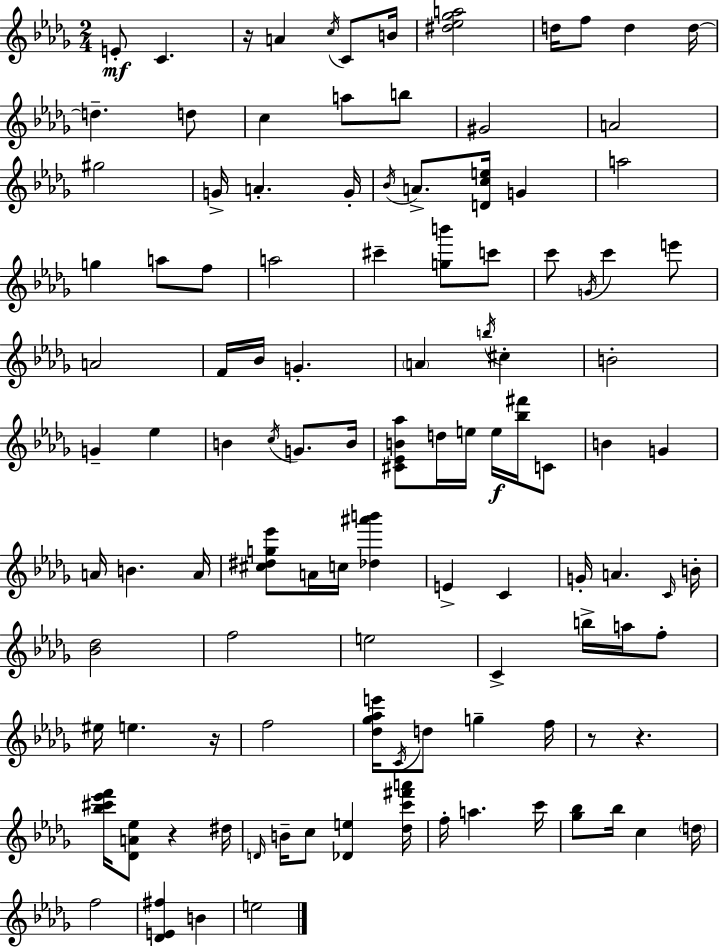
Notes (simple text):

E4/e C4/q. R/s A4/q {C5/s} C4/e B4/s [D#5,Eb5,Gb5,A5]/h D5/s F5/e D5/q D5/s D5/q. D5/e C5/q A5/e B5/e G#4/h A4/h G#5/h G4/s A4/q. G4/s {Bb4/s} A4/e. [D4,C5,E5]/s G4/q A5/h G5/q A5/e F5/e A5/h C#6/q [G5,B6]/e C6/e C6/e {G4/s} C6/q E6/e A4/h F4/s Bb4/s G4/q. A4/q {B5/s} C#5/q B4/h G4/q Eb5/q B4/q {C5/s} G4/e. B4/s [C#4,Eb4,B4,Ab5]/e D5/s E5/s E5/s [Bb5,F#6]/s C4/e B4/q G4/q A4/s B4/q. A4/s [C#5,D#5,G5,Eb6]/e A4/s C5/s [Db5,A#6,B6]/q E4/q C4/q G4/s A4/q. {C4/s} B4/s [Bb4,Db5]/h F5/h E5/h C4/q B5/s A5/s F5/e E#5/s E5/q. R/s F5/h [Db5,Gb5,Ab5,E6]/s {C4/s} D5/e G5/q F5/s R/e R/q. [Bb5,C#6,Eb6,F6]/s [Db4,A4,Eb5]/e R/q D#5/s {D4/s} B4/s C5/e [Db4,E5]/q [Db5,C6,F#6,A6]/s F5/s A5/q. C6/s [Gb5,Bb5]/e Bb5/s C5/q D5/s F5/h [Db4,E4,F#5]/q B4/q E5/h